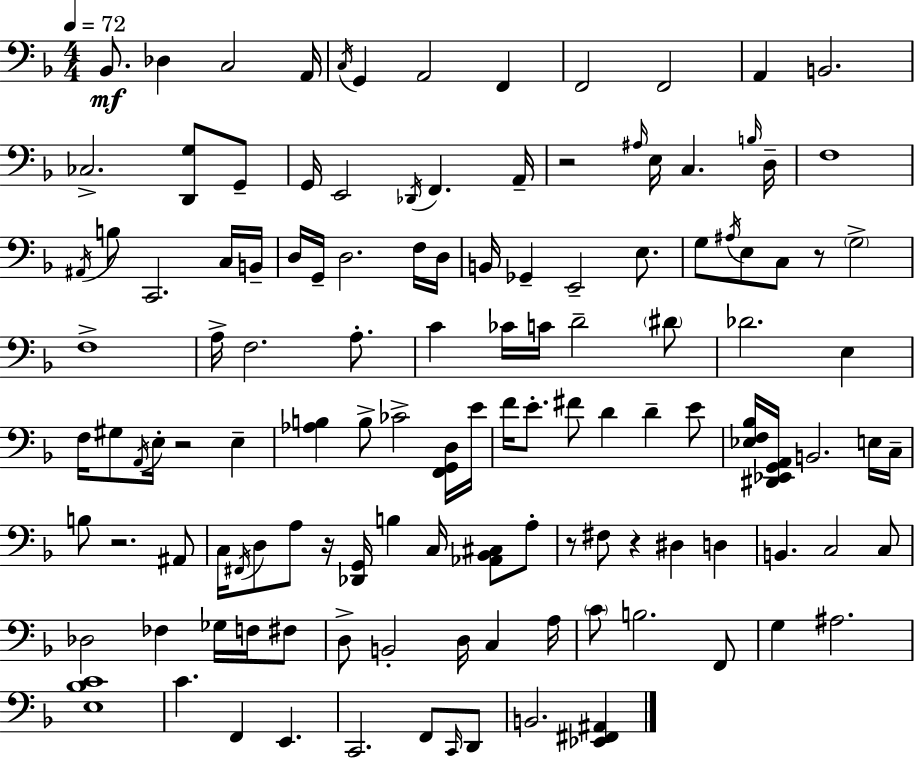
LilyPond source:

{
  \clef bass
  \numericTimeSignature
  \time 4/4
  \key d \minor
  \tempo 4 = 72
  bes,8.\mf des4 c2 a,16 | \acciaccatura { c16 } g,4 a,2 f,4 | f,2 f,2 | a,4 b,2. | \break ces2.-> <d, g>8 g,8-- | g,16 e,2 \acciaccatura { des,16 } f,4. a,16-- | r2 \grace { ais16 } e16 c4. \grace { b16 } d16-- | f1 | \break \acciaccatura { ais,16 } b8 c,2. c16 b,16-- | d16 g,16-- d2. f16 d16 | b,16 ges,4-- e,2-- e8. | g8 \acciaccatura { ais16 } e8 c8 r8 \parenthesize g2-> | \break f1-> | a16-> f2. a8.-. | c'4 ces'16 c'16 d'2-- \parenthesize dis'8 | des'2. e4 | \break f16 gis8 \acciaccatura { a,16 } e16-. r2 e4-- | <aes b>4 b8-> ces'2-> <f, g, d>16 e'16 | f'16 e'8.-. fis'8 d'4 d'4-- e'8 | <ees f bes>16 <dis, ees, g, a,>16 b,2. e16 c16-- | \break b8 r2. ais,8 | c16 \acciaccatura { fis,16 } d8 a8 r16 <des, g,>16 b4 c16 <aes, bes, cis>8 a8-. | r8 fis8 r4 dis4 d4 | b,4. c2 c8 | \break des2 fes4 ges16 f16 fis8 | d8-> b,2-. d16 c4 a16 | \parenthesize c'8 b2. f,8 | g4 ais2. | \break <e bes c'>1 | c'4. f,4 e,4. | c,2. f,8 \grace { c,16 } d,8 | b,2. <ees, fis, ais,>4 | \break \bar "|."
}